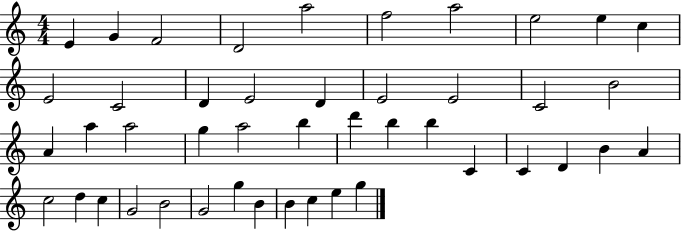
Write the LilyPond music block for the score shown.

{
  \clef treble
  \numericTimeSignature
  \time 4/4
  \key c \major
  e'4 g'4 f'2 | d'2 a''2 | f''2 a''2 | e''2 e''4 c''4 | \break e'2 c'2 | d'4 e'2 d'4 | e'2 e'2 | c'2 b'2 | \break a'4 a''4 a''2 | g''4 a''2 b''4 | d'''4 b''4 b''4 c'4 | c'4 d'4 b'4 a'4 | \break c''2 d''4 c''4 | g'2 b'2 | g'2 g''4 b'4 | b'4 c''4 e''4 g''4 | \break \bar "|."
}